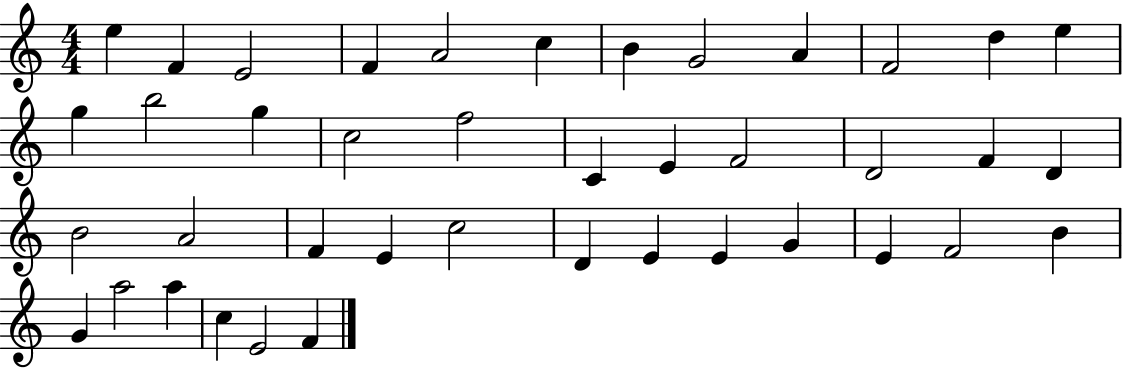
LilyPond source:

{
  \clef treble
  \numericTimeSignature
  \time 4/4
  \key c \major
  e''4 f'4 e'2 | f'4 a'2 c''4 | b'4 g'2 a'4 | f'2 d''4 e''4 | \break g''4 b''2 g''4 | c''2 f''2 | c'4 e'4 f'2 | d'2 f'4 d'4 | \break b'2 a'2 | f'4 e'4 c''2 | d'4 e'4 e'4 g'4 | e'4 f'2 b'4 | \break g'4 a''2 a''4 | c''4 e'2 f'4 | \bar "|."
}